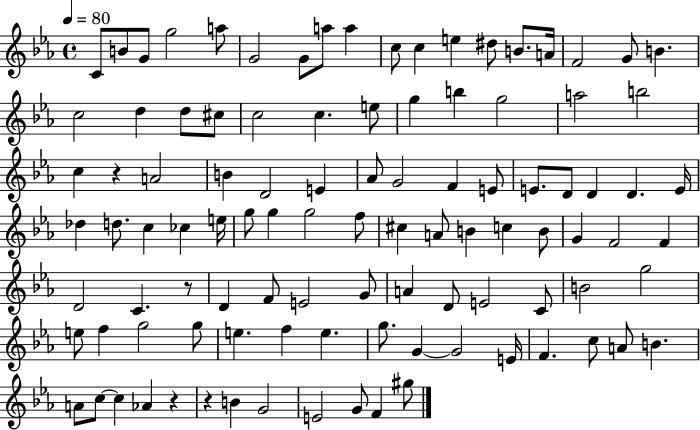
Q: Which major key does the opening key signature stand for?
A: Eb major